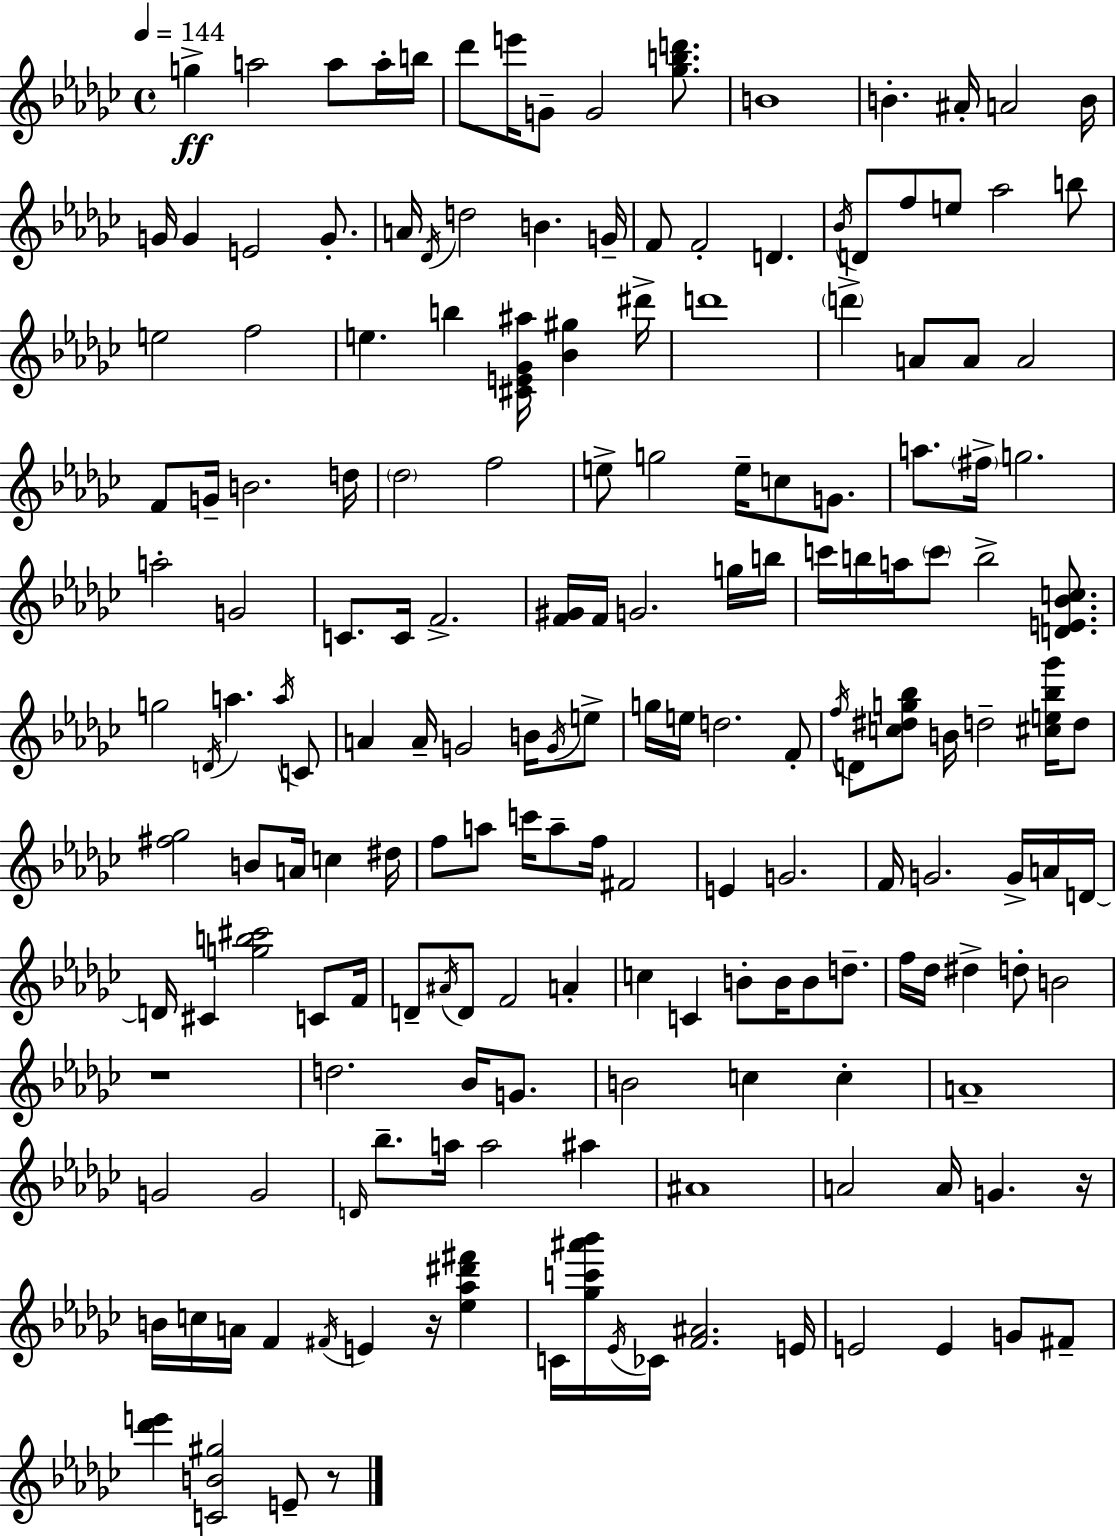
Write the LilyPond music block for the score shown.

{
  \clef treble
  \time 4/4
  \defaultTimeSignature
  \key ees \minor
  \tempo 4 = 144
  g''4->\ff a''2 a''8 a''16-. b''16 | des'''8 e'''16 g'8-- g'2 <ges'' b'' d'''>8. | b'1 | b'4.-. ais'16-. a'2 b'16 | \break g'16 g'4 e'2 g'8.-. | a'16 \acciaccatura { des'16 } d''2 b'4. g'16-- | f'8 f'2-. d'4. | \acciaccatura { bes'16 } d'8 f''8 e''8 aes''2 b''8 | \break e''2 f''2 | e''4. b''4 <cis' e' ges' ais''>16 <bes' gis''>4 dis'''16-> | d'''1 | \parenthesize d'''4-> a'8 a'8 a'2 | \break f'8 g'16-- b'2. d''16 | \parenthesize des''2 f''2 | e''8-> g''2 e''16-- c''8 g'8. | a''8. \parenthesize fis''16-> g''2. | \break a''2-. g'2 | c'8. c'16 f'2.-> | <f' gis'>16 f'16 g'2. g''16 b''16 | c'''16 b''16 a''16 \parenthesize c'''8 b''2-> <d' e' bes' c''>8. | \break g''2 \acciaccatura { d'16 } a''4. \acciaccatura { a''16 } c'8 | a'4 a'16-- g'2 b'16 \acciaccatura { g'16 } e''8-> | g''16 e''16 d''2. f'8-. | \acciaccatura { f''16 } d'8 <c'' dis'' g'' bes''>8 b'16 d''2-- <cis'' e'' bes'' ges'''>16 d''8 | \break <fis'' ges''>2 b'8 a'16 c''4 dis''16 | f''8 a''8 c'''16 a''8-- f''16 fis'2 | e'4 g'2. | f'16 g'2. g'16-> a'16 d'16~ | \break d'16 cis'4 <g'' b'' cis'''>2 c'8 f'16 | d'8-- \acciaccatura { ais'16 } d'8 f'2 a'4-. | c''4 c'4 b'8-. b'16 b'8 d''8.-- | f''16 des''16 dis''4-> d''8-. b'2 | \break r1 | d''2. bes'16 g'8. | b'2 c''4 c''4-. | a'1-- | \break g'2 g'2 | \grace { d'16 } bes''8.-- a''16 a''2 ais''4 | ais'1 | a'2 a'16 g'4. r16 | \break b'16 c''16 a'16 f'4 \acciaccatura { fis'16 } e'4 r16 <ees'' aes'' dis''' fis'''>4 | c'16 <ges'' c''' ais''' bes'''>16 \acciaccatura { ees'16 } ces'16 <f' ais'>2. e'16 | e'2 e'4 g'8 fis'8-- | <des''' e'''>4 <c' b' gis''>2 e'8-- r8 | \break \bar "|."
}